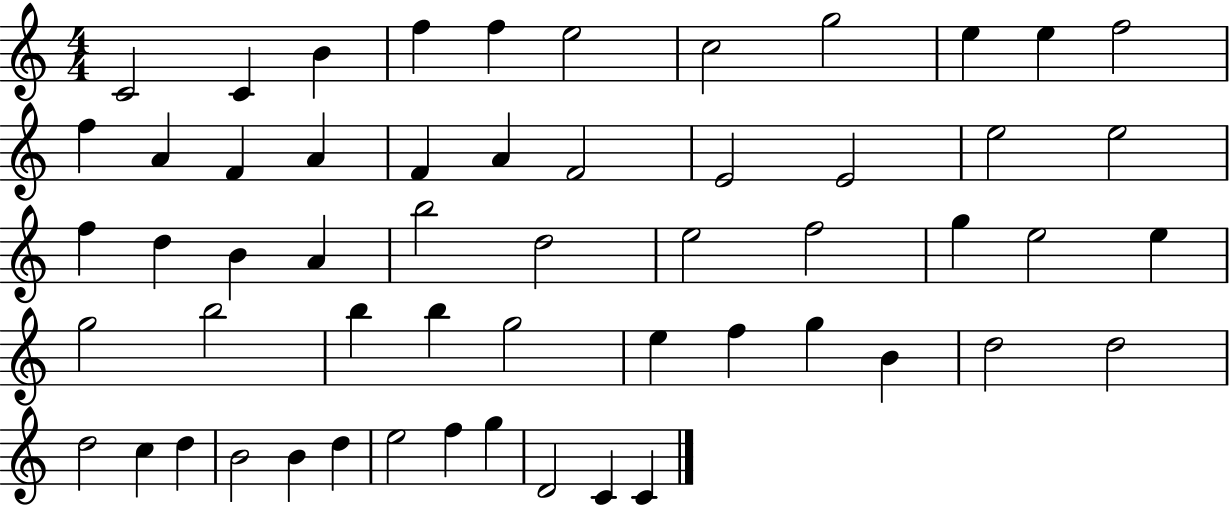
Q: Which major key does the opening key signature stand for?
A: C major